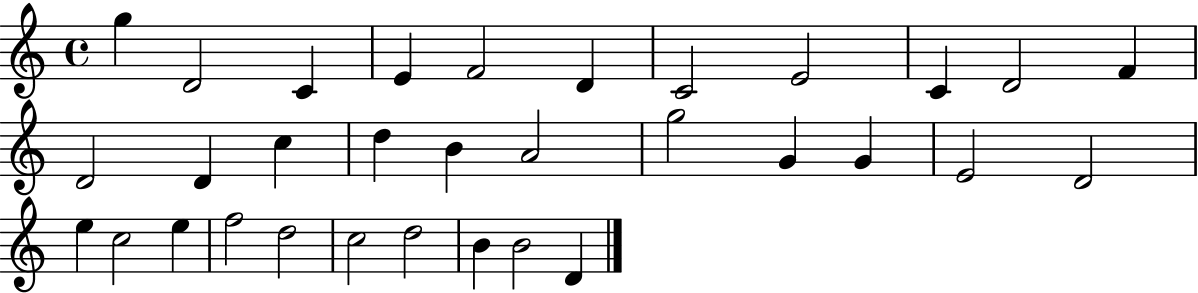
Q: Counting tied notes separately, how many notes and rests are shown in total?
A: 32